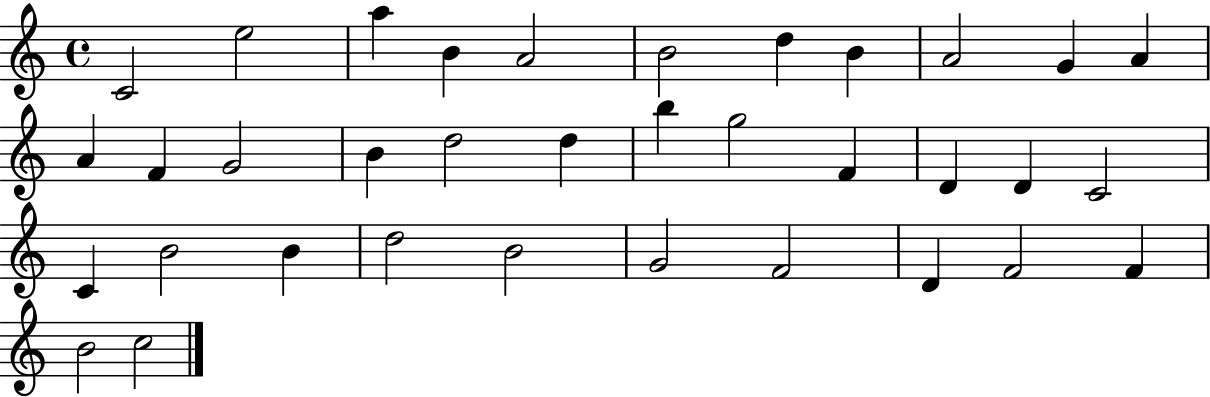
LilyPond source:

{
  \clef treble
  \time 4/4
  \defaultTimeSignature
  \key c \major
  c'2 e''2 | a''4 b'4 a'2 | b'2 d''4 b'4 | a'2 g'4 a'4 | \break a'4 f'4 g'2 | b'4 d''2 d''4 | b''4 g''2 f'4 | d'4 d'4 c'2 | \break c'4 b'2 b'4 | d''2 b'2 | g'2 f'2 | d'4 f'2 f'4 | \break b'2 c''2 | \bar "|."
}